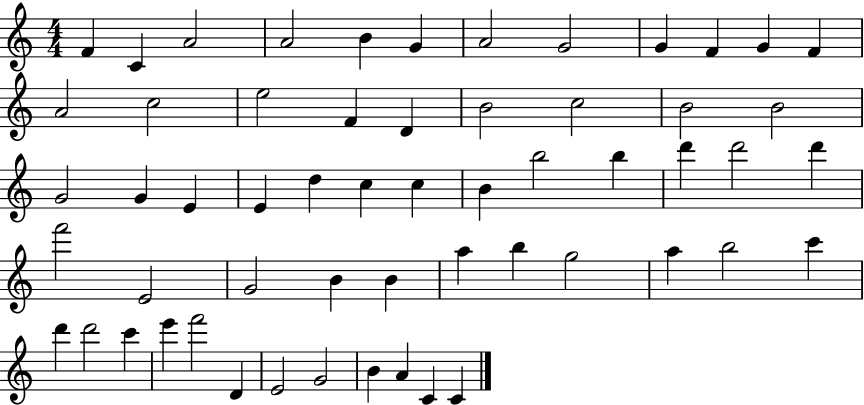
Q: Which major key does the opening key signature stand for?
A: C major